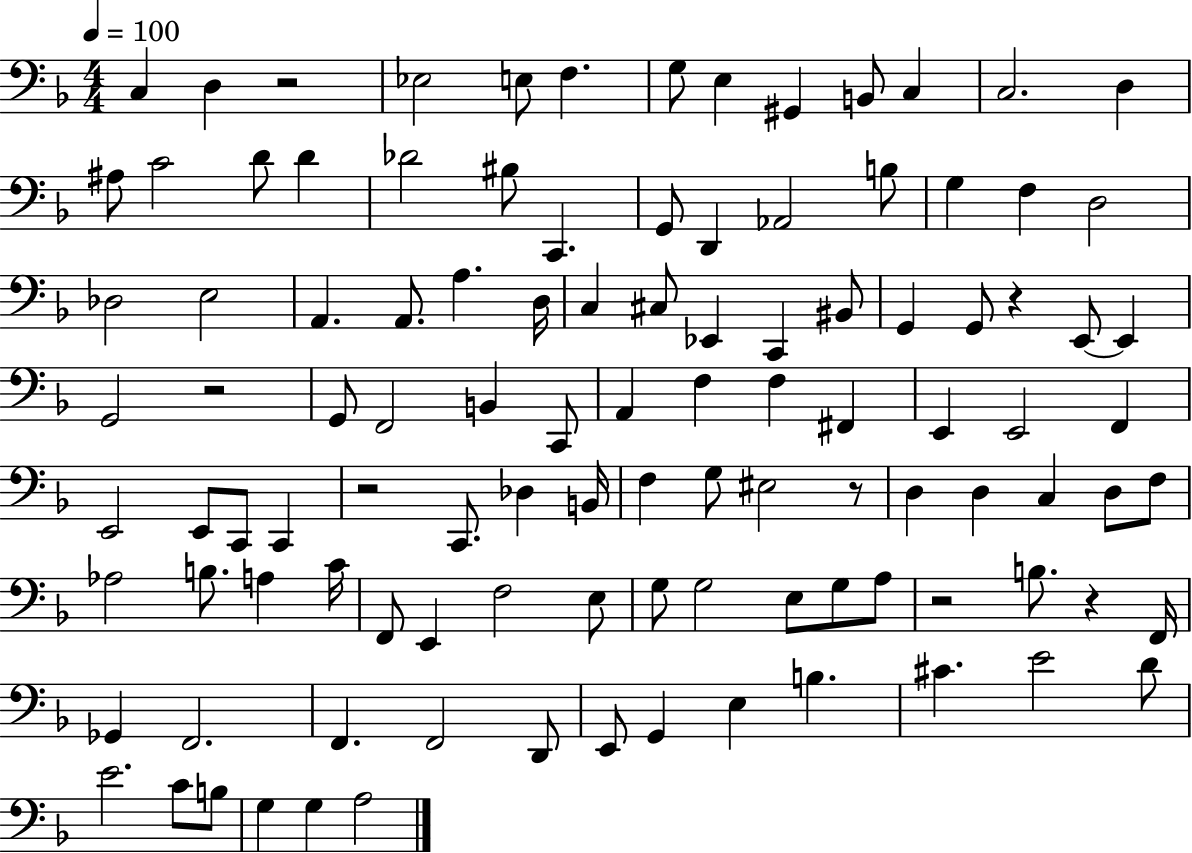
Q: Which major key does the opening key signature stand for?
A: F major